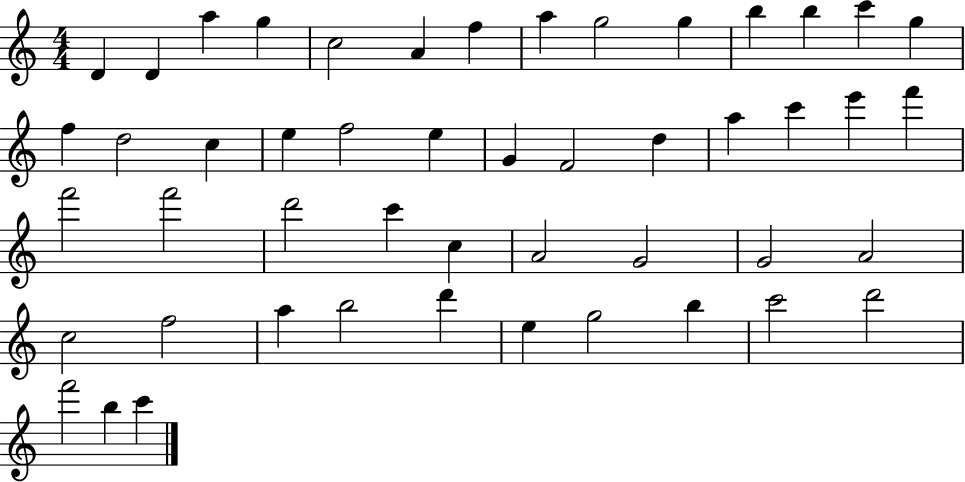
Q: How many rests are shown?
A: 0